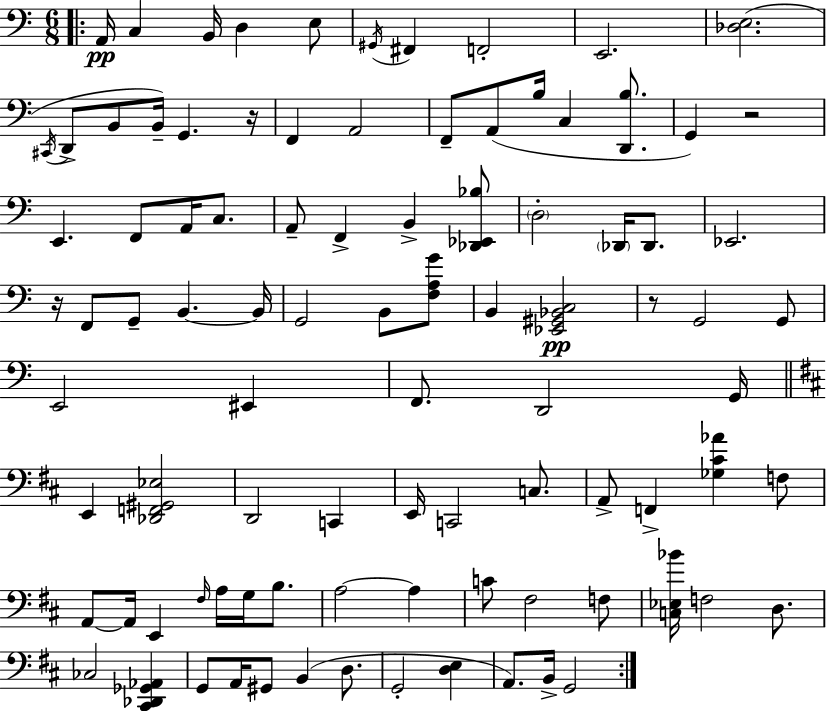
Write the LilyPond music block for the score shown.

{
  \clef bass
  \numericTimeSignature
  \time 6/8
  \key c \major
  \repeat volta 2 { \bar ".|:" a,16\pp c4 b,16 d4 e8 | \acciaccatura { gis,16 } fis,4 f,2-. | e,2. | <des e>2.( | \break \acciaccatura { cis,16 } d,8-> b,8 b,16--) g,4. r16 | f,4 a,2 | f,8-- a,8( b16 c4 <d, b>8. | g,4) r2 | \break e,4. f,8 a,16 c8. | a,8-- f,4-> b,4-> <des, ees, bes>8 | \parenthesize d2-. \parenthesize des,16 des,8. | ees,2. | \break r16 f,8 g,8-- b,4.~ b,16 | g,2 b,8 <f a g'>8 | b,4 <ees, gis, bes, c>2\pp | r8 g,2 g,8 | \break e,2 eis,4 | f,8. d,2 g,16 | \bar "||" \break \key d \major e,4 <des, f, gis, ees>2 | d,2 c,4 | e,16 c,2 c8. | a,8-> f,4-> <ges cis' aes'>4 f8 | \break a,8~ a,16 e,4 \grace { fis16 } a16 g16 b8. | a2~ a4 | c'8 fis2 f8 | <c ees bes'>16 f2 d8. | \break ces2 <cis, des, ges, aes,>4 | g,8 a,16 gis,8 b,4( d8. | g,2-. <d e>4 | a,8.) b,16-> g,2 | \break }
}